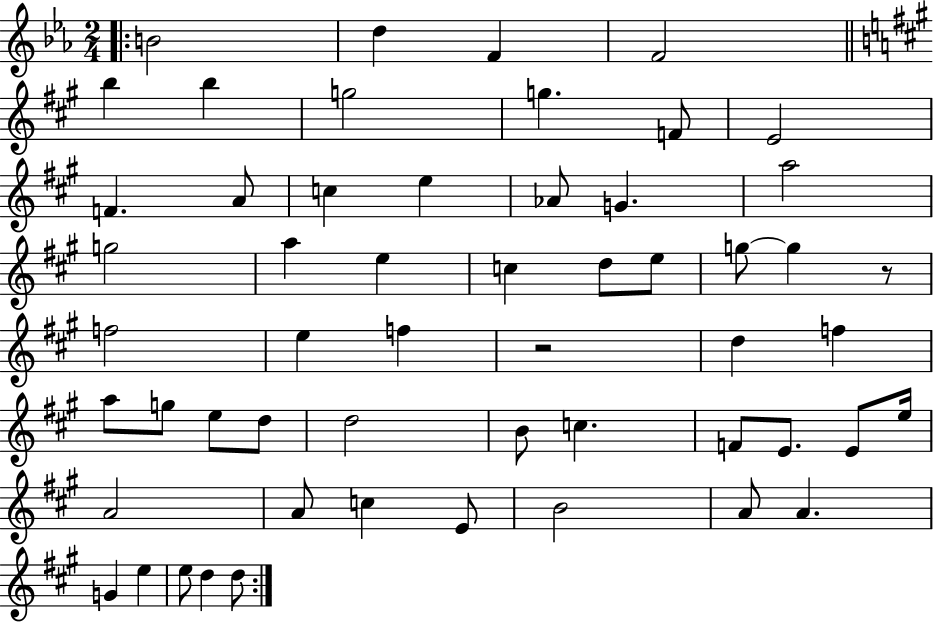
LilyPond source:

{
  \clef treble
  \numericTimeSignature
  \time 2/4
  \key ees \major
  \repeat volta 2 { \bar ".|:" b'2 | d''4 f'4 | f'2 | \bar "||" \break \key a \major b''4 b''4 | g''2 | g''4. f'8 | e'2 | \break f'4. a'8 | c''4 e''4 | aes'8 g'4. | a''2 | \break g''2 | a''4 e''4 | c''4 d''8 e''8 | g''8~ g''4 r8 | \break f''2 | e''4 f''4 | r2 | d''4 f''4 | \break a''8 g''8 e''8 d''8 | d''2 | b'8 c''4. | f'8 e'8. e'8 e''16 | \break a'2 | a'8 c''4 e'8 | b'2 | a'8 a'4. | \break g'4 e''4 | e''8 d''4 d''8 | }
}